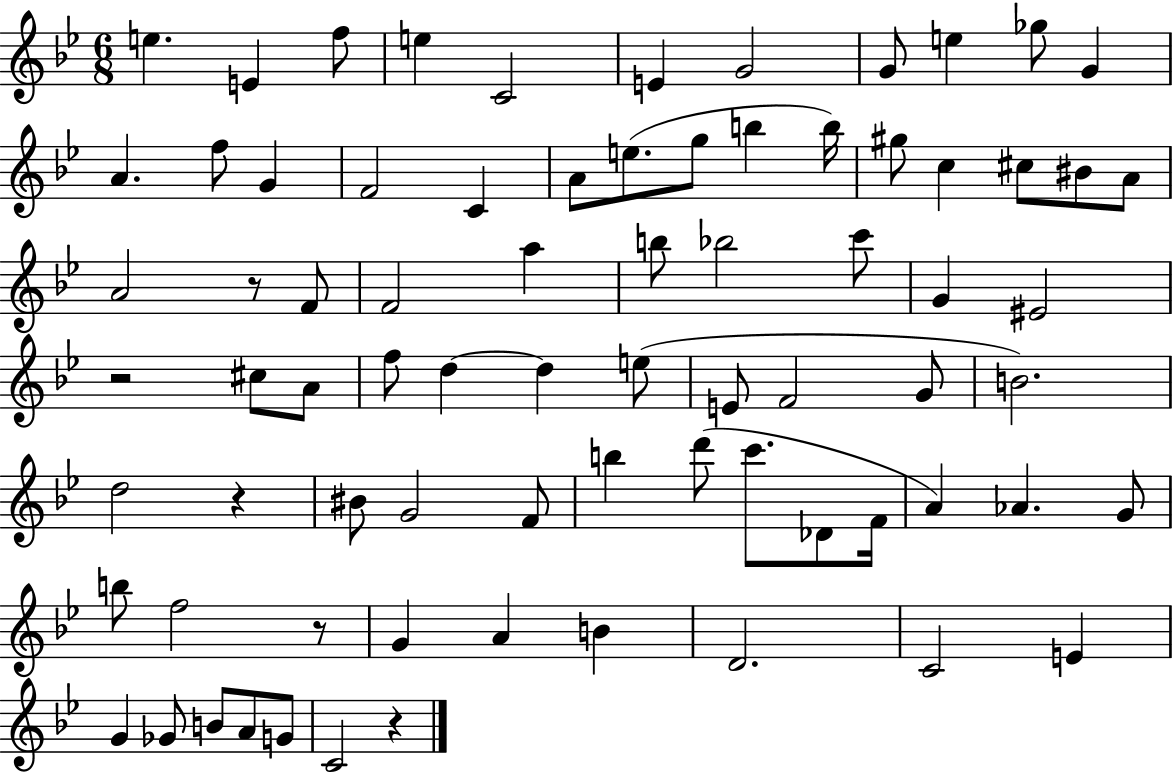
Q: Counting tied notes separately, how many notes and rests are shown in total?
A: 76